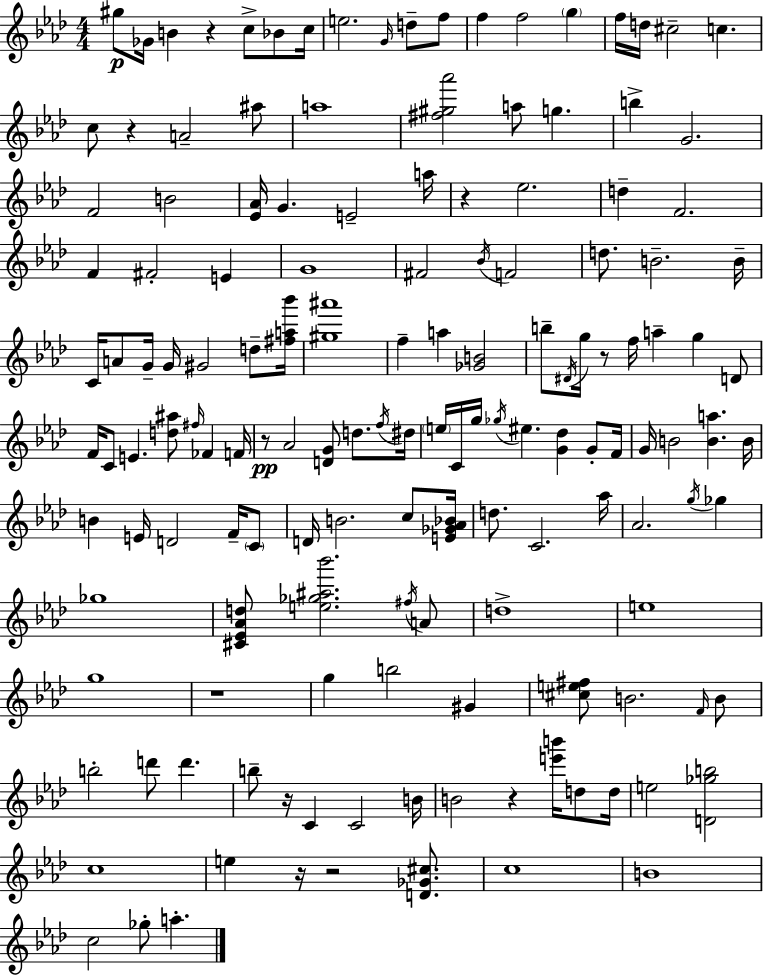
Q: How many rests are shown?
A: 10